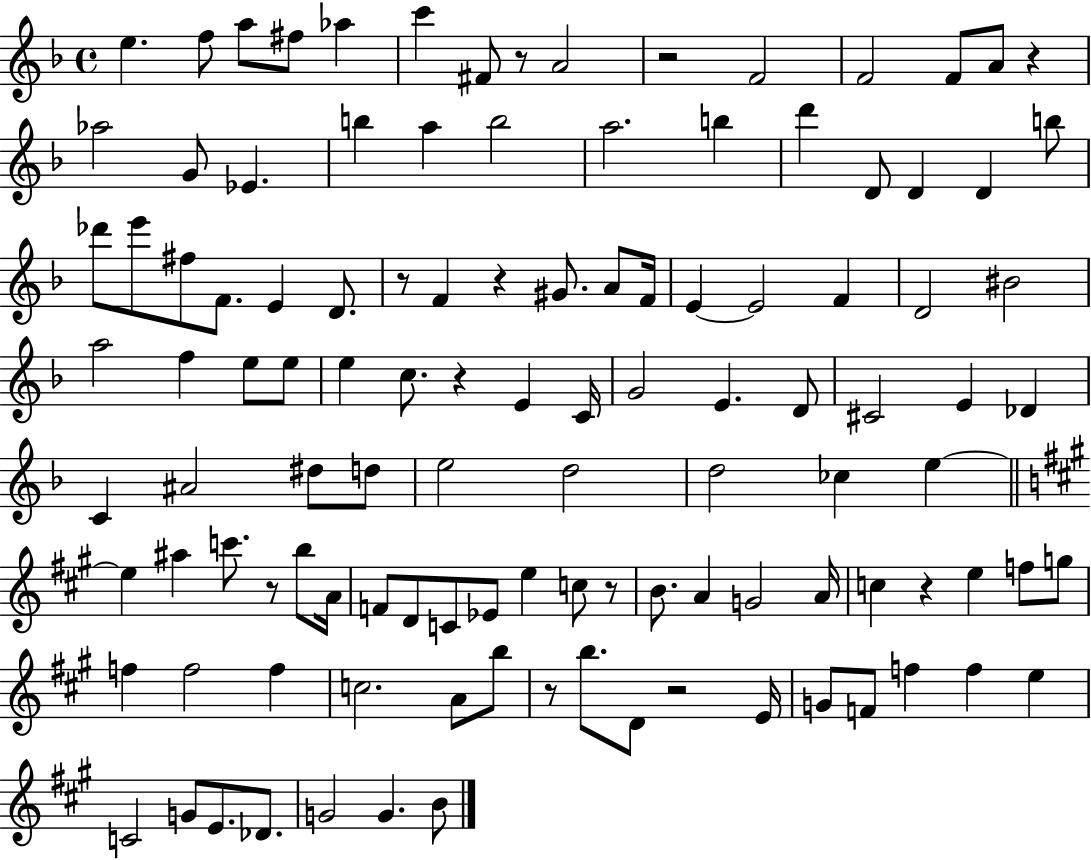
{
  \clef treble
  \time 4/4
  \defaultTimeSignature
  \key f \major
  e''4. f''8 a''8 fis''8 aes''4 | c'''4 fis'8 r8 a'2 | r2 f'2 | f'2 f'8 a'8 r4 | \break aes''2 g'8 ees'4. | b''4 a''4 b''2 | a''2. b''4 | d'''4 d'8 d'4 d'4 b''8 | \break des'''8 e'''8 fis''8 f'8. e'4 d'8. | r8 f'4 r4 gis'8. a'8 f'16 | e'4~ e'2 f'4 | d'2 bis'2 | \break a''2 f''4 e''8 e''8 | e''4 c''8. r4 e'4 c'16 | g'2 e'4. d'8 | cis'2 e'4 des'4 | \break c'4 ais'2 dis''8 d''8 | e''2 d''2 | d''2 ces''4 e''4~ | \bar "||" \break \key a \major e''4 ais''4 c'''8. r8 b''8 a'16 | f'8 d'8 c'8 ees'8 e''4 c''8 r8 | b'8. a'4 g'2 a'16 | c''4 r4 e''4 f''8 g''8 | \break f''4 f''2 f''4 | c''2. a'8 b''8 | r8 b''8. d'8 r2 e'16 | g'8 f'8 f''4 f''4 e''4 | \break c'2 g'8 e'8. des'8. | g'2 g'4. b'8 | \bar "|."
}